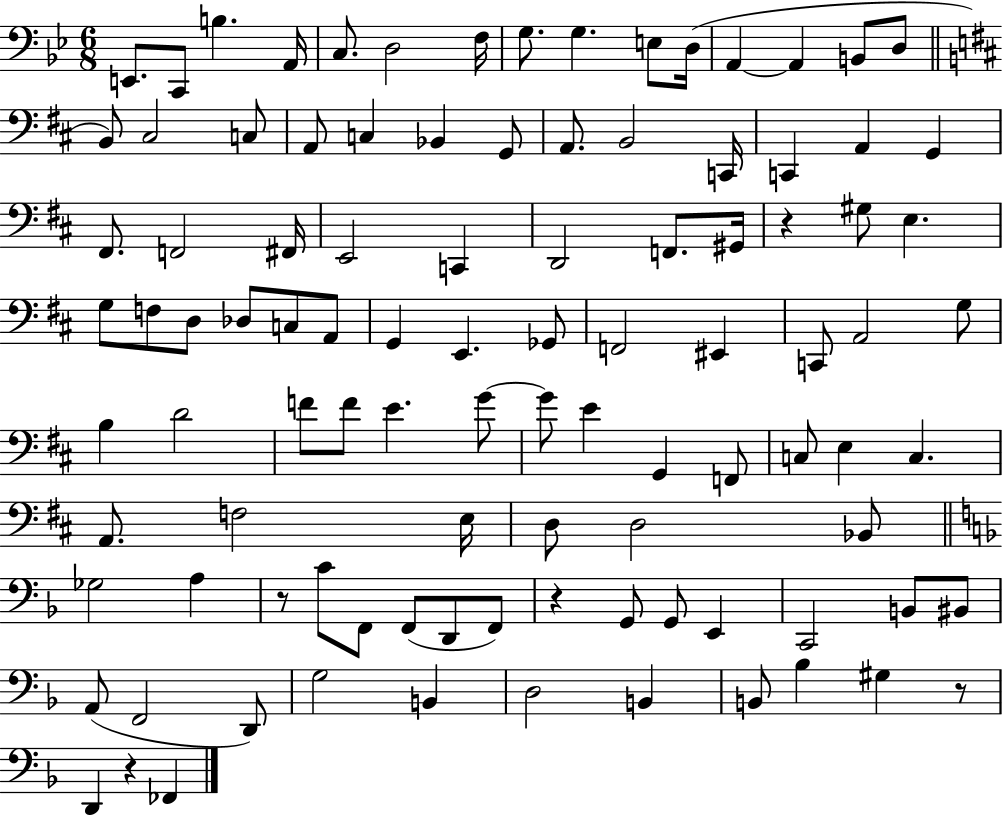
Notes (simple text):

E2/e. C2/e B3/q. A2/s C3/e. D3/h F3/s G3/e. G3/q. E3/e D3/s A2/q A2/q B2/e D3/e B2/e C#3/h C3/e A2/e C3/q Bb2/q G2/e A2/e. B2/h C2/s C2/q A2/q G2/q F#2/e. F2/h F#2/s E2/h C2/q D2/h F2/e. G#2/s R/q G#3/e E3/q. G3/e F3/e D3/e Db3/e C3/e A2/e G2/q E2/q. Gb2/e F2/h E#2/q C2/e A2/h G3/e B3/q D4/h F4/e F4/e E4/q. G4/e G4/e E4/q G2/q F2/e C3/e E3/q C3/q. A2/e. F3/h E3/s D3/e D3/h Bb2/e Gb3/h A3/q R/e C4/e F2/e F2/e D2/e F2/e R/q G2/e G2/e E2/q C2/h B2/e B#2/e A2/e F2/h D2/e G3/h B2/q D3/h B2/q B2/e Bb3/q G#3/q R/e D2/q R/q Fb2/q